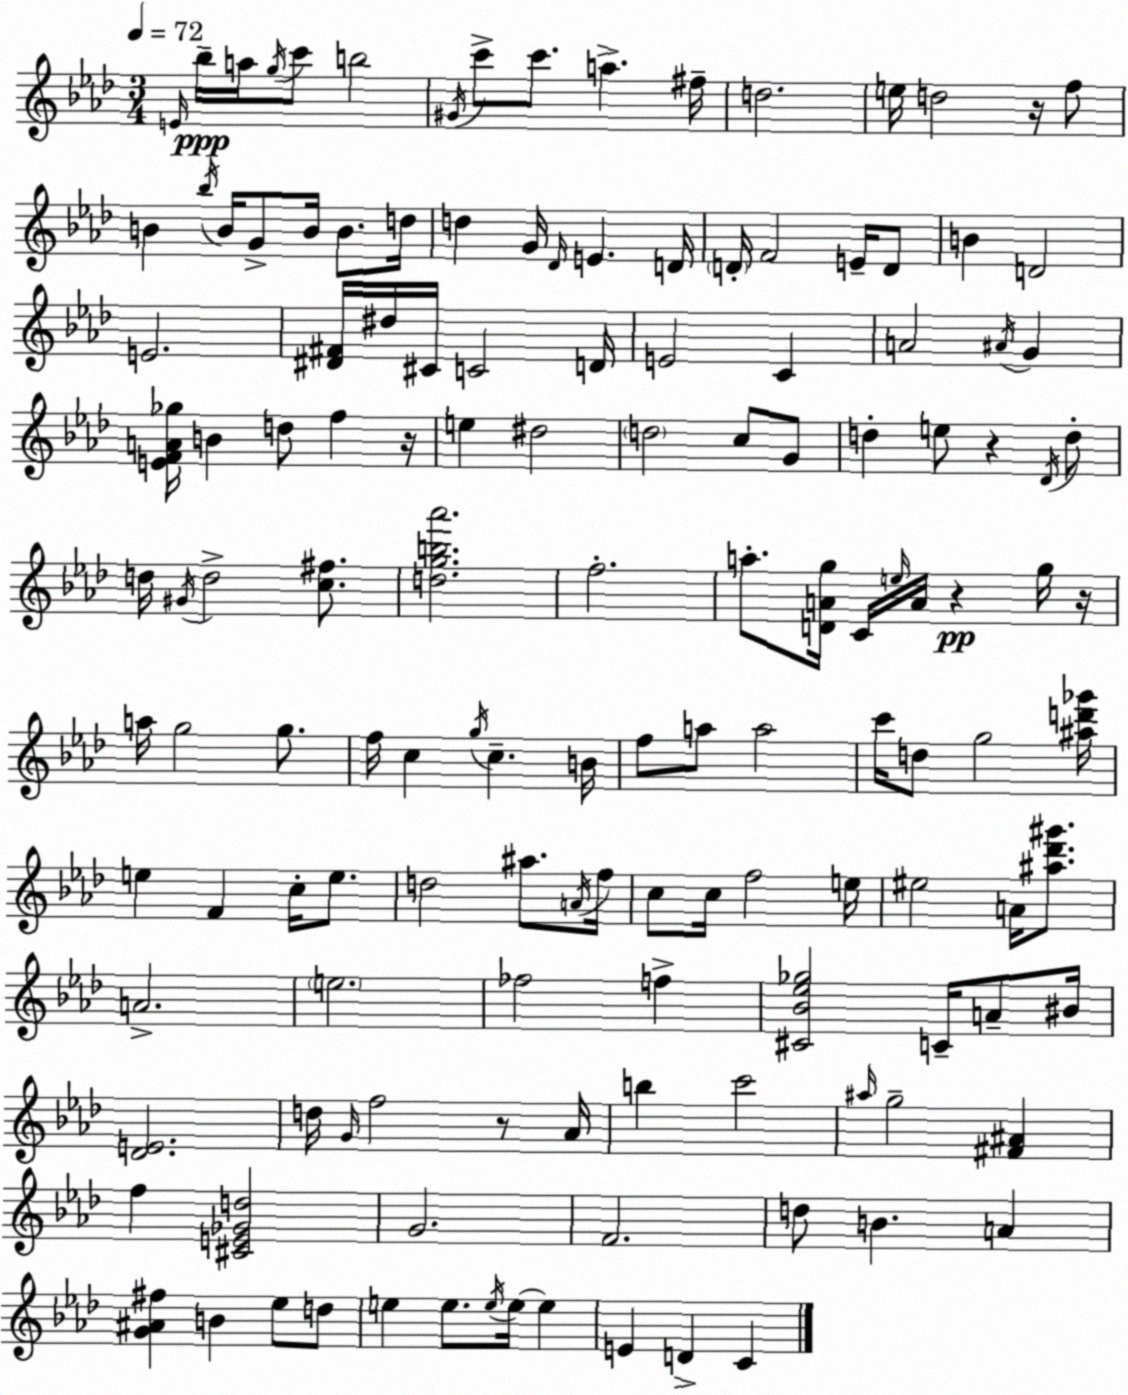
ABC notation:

X:1
T:
M:3/4
L:1/8
Q:1/4=72
K:Fm
{=E/2} !ppp!!tenuto!b/2 =a/2 {/g/2} c' =b4 | {/^G/2} !accent!c' c'3/2 !accent!=a3 !tenuto!^f/2 | =d6 | =e/2 =d4 z/2 f |
=B2 {/_b/2} =B/2 !accent!G =B/2 =B3/2 =d/2 | =d2 G/2 {_D/2} =E3 =D/2 | .=D/2 F4 !tenuto!=E/2 =D | =B2 =D4 |
=E6 | [^D^F]/2 ^d/2 ^C/2 =C4 =D/2 | =E4 C2 | =A4 {/^A/2} G2 |
[=EF=A_g]/2 =B2 =d f2 z/2 | =e2 ^d4 | =d4 c G | .=d2 =e z2 {/_D/2} .=d |
=d/2 {/^G/2} !accent!=d4 [c^f]3/2 | [=dg=ba']6 | .f6 | .=a3/2 [=D=Ag]/2 C/2 {=e/2} =A/2 !pp!z2 g/2 z/2 |
=a/2 g4 g3/2 | f/2 c2 {/g/2} !tenuto!c3 =B/2 | f =a =a4 | c'/2 =d g4 [^a=d'_g']/2 |
=e2 F2 .c/2 =e3/2 | =d4 ^a3/2 {/=A/2} f/2 | c c/2 f4 =e/2 | ^e4 =A/2 [^ad'^g']3/2 |
!accent!=A6 | =e6 | _f4 !accent!=f2 | [^CBe_g]4 !tenuto!=C/2 !tenuto!=A ^B/2 |
[D=E]6 | =d/2 {G/2} f4 z A/2 | =b2 c'4 | {^a/2} !tenuto!g4 [^F^A]2 |
f2 [^C=E_G=d]4 | G6 | F6 | =d =B3 =A2 |
[G^A^f]2 =B2 e =d | =e2 =e3/2 {/=e/2} =e/2- =e2 | =E2 !accent!=D2 C2 |]